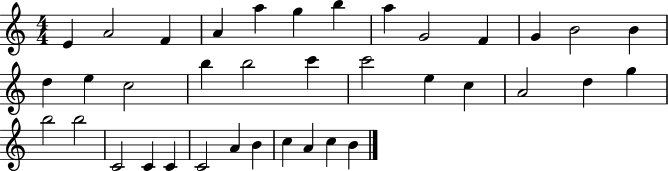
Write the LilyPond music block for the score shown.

{
  \clef treble
  \numericTimeSignature
  \time 4/4
  \key c \major
  e'4 a'2 f'4 | a'4 a''4 g''4 b''4 | a''4 g'2 f'4 | g'4 b'2 b'4 | \break d''4 e''4 c''2 | b''4 b''2 c'''4 | c'''2 e''4 c''4 | a'2 d''4 g''4 | \break b''2 b''2 | c'2 c'4 c'4 | c'2 a'4 b'4 | c''4 a'4 c''4 b'4 | \break \bar "|."
}